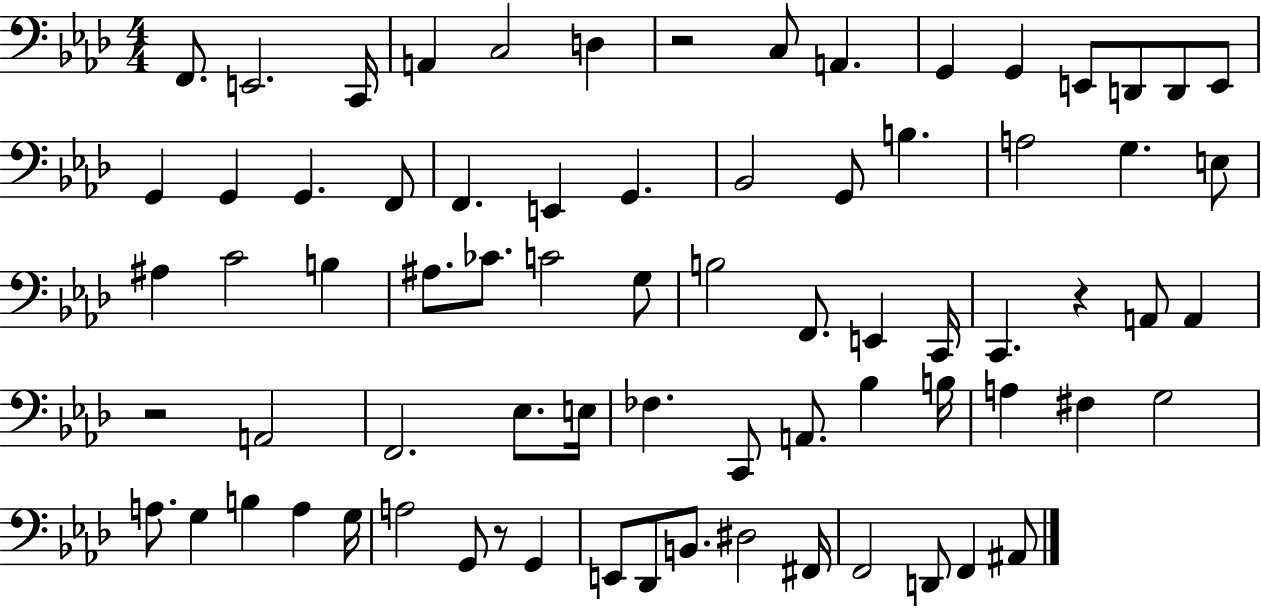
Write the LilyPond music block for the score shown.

{
  \clef bass
  \numericTimeSignature
  \time 4/4
  \key aes \major
  f,8. e,2. c,16 | a,4 c2 d4 | r2 c8 a,4. | g,4 g,4 e,8 d,8 d,8 e,8 | \break g,4 g,4 g,4. f,8 | f,4. e,4 g,4. | bes,2 g,8 b4. | a2 g4. e8 | \break ais4 c'2 b4 | ais8. ces'8. c'2 g8 | b2 f,8. e,4 c,16 | c,4. r4 a,8 a,4 | \break r2 a,2 | f,2. ees8. e16 | fes4. c,8 a,8. bes4 b16 | a4 fis4 g2 | \break a8. g4 b4 a4 g16 | a2 g,8 r8 g,4 | e,8 des,8 b,8. dis2 fis,16 | f,2 d,8 f,4 ais,8 | \break \bar "|."
}